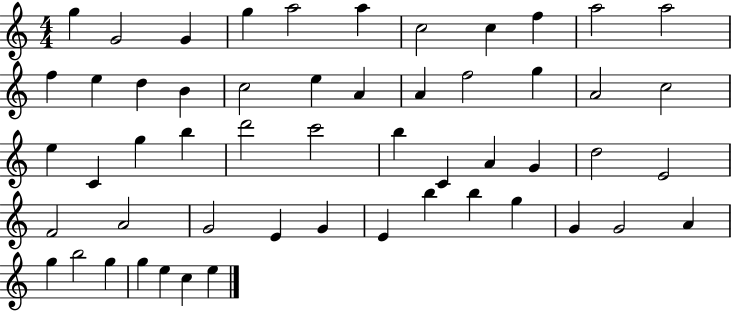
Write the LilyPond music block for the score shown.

{
  \clef treble
  \numericTimeSignature
  \time 4/4
  \key c \major
  g''4 g'2 g'4 | g''4 a''2 a''4 | c''2 c''4 f''4 | a''2 a''2 | \break f''4 e''4 d''4 b'4 | c''2 e''4 a'4 | a'4 f''2 g''4 | a'2 c''2 | \break e''4 c'4 g''4 b''4 | d'''2 c'''2 | b''4 c'4 a'4 g'4 | d''2 e'2 | \break f'2 a'2 | g'2 e'4 g'4 | e'4 b''4 b''4 g''4 | g'4 g'2 a'4 | \break g''4 b''2 g''4 | g''4 e''4 c''4 e''4 | \bar "|."
}